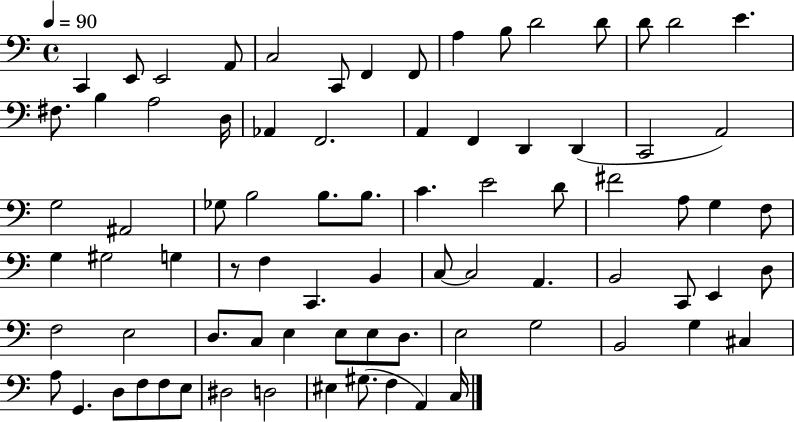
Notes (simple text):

C2/q E2/e E2/h A2/e C3/h C2/e F2/q F2/e A3/q B3/e D4/h D4/e D4/e D4/h E4/q. F#3/e. B3/q A3/h D3/s Ab2/q F2/h. A2/q F2/q D2/q D2/q C2/h A2/h G3/h A#2/h Gb3/e B3/h B3/e. B3/e. C4/q. E4/h D4/e F#4/h A3/e G3/q F3/e G3/q G#3/h G3/q R/e F3/q C2/q. B2/q C3/e C3/h A2/q. B2/h C2/e E2/q D3/e F3/h E3/h D3/e. C3/e E3/q E3/e E3/e D3/e. E3/h G3/h B2/h G3/q C#3/q A3/e G2/q. D3/e F3/e F3/e E3/e D#3/h D3/h E#3/q G#3/e. F3/q A2/q C3/s